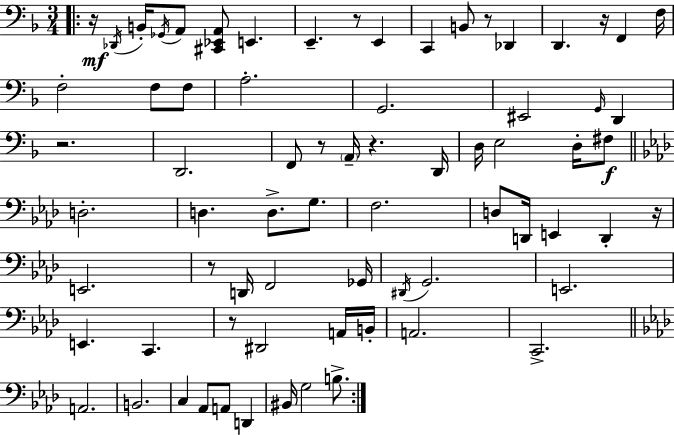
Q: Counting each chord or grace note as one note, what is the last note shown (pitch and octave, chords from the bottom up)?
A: B3